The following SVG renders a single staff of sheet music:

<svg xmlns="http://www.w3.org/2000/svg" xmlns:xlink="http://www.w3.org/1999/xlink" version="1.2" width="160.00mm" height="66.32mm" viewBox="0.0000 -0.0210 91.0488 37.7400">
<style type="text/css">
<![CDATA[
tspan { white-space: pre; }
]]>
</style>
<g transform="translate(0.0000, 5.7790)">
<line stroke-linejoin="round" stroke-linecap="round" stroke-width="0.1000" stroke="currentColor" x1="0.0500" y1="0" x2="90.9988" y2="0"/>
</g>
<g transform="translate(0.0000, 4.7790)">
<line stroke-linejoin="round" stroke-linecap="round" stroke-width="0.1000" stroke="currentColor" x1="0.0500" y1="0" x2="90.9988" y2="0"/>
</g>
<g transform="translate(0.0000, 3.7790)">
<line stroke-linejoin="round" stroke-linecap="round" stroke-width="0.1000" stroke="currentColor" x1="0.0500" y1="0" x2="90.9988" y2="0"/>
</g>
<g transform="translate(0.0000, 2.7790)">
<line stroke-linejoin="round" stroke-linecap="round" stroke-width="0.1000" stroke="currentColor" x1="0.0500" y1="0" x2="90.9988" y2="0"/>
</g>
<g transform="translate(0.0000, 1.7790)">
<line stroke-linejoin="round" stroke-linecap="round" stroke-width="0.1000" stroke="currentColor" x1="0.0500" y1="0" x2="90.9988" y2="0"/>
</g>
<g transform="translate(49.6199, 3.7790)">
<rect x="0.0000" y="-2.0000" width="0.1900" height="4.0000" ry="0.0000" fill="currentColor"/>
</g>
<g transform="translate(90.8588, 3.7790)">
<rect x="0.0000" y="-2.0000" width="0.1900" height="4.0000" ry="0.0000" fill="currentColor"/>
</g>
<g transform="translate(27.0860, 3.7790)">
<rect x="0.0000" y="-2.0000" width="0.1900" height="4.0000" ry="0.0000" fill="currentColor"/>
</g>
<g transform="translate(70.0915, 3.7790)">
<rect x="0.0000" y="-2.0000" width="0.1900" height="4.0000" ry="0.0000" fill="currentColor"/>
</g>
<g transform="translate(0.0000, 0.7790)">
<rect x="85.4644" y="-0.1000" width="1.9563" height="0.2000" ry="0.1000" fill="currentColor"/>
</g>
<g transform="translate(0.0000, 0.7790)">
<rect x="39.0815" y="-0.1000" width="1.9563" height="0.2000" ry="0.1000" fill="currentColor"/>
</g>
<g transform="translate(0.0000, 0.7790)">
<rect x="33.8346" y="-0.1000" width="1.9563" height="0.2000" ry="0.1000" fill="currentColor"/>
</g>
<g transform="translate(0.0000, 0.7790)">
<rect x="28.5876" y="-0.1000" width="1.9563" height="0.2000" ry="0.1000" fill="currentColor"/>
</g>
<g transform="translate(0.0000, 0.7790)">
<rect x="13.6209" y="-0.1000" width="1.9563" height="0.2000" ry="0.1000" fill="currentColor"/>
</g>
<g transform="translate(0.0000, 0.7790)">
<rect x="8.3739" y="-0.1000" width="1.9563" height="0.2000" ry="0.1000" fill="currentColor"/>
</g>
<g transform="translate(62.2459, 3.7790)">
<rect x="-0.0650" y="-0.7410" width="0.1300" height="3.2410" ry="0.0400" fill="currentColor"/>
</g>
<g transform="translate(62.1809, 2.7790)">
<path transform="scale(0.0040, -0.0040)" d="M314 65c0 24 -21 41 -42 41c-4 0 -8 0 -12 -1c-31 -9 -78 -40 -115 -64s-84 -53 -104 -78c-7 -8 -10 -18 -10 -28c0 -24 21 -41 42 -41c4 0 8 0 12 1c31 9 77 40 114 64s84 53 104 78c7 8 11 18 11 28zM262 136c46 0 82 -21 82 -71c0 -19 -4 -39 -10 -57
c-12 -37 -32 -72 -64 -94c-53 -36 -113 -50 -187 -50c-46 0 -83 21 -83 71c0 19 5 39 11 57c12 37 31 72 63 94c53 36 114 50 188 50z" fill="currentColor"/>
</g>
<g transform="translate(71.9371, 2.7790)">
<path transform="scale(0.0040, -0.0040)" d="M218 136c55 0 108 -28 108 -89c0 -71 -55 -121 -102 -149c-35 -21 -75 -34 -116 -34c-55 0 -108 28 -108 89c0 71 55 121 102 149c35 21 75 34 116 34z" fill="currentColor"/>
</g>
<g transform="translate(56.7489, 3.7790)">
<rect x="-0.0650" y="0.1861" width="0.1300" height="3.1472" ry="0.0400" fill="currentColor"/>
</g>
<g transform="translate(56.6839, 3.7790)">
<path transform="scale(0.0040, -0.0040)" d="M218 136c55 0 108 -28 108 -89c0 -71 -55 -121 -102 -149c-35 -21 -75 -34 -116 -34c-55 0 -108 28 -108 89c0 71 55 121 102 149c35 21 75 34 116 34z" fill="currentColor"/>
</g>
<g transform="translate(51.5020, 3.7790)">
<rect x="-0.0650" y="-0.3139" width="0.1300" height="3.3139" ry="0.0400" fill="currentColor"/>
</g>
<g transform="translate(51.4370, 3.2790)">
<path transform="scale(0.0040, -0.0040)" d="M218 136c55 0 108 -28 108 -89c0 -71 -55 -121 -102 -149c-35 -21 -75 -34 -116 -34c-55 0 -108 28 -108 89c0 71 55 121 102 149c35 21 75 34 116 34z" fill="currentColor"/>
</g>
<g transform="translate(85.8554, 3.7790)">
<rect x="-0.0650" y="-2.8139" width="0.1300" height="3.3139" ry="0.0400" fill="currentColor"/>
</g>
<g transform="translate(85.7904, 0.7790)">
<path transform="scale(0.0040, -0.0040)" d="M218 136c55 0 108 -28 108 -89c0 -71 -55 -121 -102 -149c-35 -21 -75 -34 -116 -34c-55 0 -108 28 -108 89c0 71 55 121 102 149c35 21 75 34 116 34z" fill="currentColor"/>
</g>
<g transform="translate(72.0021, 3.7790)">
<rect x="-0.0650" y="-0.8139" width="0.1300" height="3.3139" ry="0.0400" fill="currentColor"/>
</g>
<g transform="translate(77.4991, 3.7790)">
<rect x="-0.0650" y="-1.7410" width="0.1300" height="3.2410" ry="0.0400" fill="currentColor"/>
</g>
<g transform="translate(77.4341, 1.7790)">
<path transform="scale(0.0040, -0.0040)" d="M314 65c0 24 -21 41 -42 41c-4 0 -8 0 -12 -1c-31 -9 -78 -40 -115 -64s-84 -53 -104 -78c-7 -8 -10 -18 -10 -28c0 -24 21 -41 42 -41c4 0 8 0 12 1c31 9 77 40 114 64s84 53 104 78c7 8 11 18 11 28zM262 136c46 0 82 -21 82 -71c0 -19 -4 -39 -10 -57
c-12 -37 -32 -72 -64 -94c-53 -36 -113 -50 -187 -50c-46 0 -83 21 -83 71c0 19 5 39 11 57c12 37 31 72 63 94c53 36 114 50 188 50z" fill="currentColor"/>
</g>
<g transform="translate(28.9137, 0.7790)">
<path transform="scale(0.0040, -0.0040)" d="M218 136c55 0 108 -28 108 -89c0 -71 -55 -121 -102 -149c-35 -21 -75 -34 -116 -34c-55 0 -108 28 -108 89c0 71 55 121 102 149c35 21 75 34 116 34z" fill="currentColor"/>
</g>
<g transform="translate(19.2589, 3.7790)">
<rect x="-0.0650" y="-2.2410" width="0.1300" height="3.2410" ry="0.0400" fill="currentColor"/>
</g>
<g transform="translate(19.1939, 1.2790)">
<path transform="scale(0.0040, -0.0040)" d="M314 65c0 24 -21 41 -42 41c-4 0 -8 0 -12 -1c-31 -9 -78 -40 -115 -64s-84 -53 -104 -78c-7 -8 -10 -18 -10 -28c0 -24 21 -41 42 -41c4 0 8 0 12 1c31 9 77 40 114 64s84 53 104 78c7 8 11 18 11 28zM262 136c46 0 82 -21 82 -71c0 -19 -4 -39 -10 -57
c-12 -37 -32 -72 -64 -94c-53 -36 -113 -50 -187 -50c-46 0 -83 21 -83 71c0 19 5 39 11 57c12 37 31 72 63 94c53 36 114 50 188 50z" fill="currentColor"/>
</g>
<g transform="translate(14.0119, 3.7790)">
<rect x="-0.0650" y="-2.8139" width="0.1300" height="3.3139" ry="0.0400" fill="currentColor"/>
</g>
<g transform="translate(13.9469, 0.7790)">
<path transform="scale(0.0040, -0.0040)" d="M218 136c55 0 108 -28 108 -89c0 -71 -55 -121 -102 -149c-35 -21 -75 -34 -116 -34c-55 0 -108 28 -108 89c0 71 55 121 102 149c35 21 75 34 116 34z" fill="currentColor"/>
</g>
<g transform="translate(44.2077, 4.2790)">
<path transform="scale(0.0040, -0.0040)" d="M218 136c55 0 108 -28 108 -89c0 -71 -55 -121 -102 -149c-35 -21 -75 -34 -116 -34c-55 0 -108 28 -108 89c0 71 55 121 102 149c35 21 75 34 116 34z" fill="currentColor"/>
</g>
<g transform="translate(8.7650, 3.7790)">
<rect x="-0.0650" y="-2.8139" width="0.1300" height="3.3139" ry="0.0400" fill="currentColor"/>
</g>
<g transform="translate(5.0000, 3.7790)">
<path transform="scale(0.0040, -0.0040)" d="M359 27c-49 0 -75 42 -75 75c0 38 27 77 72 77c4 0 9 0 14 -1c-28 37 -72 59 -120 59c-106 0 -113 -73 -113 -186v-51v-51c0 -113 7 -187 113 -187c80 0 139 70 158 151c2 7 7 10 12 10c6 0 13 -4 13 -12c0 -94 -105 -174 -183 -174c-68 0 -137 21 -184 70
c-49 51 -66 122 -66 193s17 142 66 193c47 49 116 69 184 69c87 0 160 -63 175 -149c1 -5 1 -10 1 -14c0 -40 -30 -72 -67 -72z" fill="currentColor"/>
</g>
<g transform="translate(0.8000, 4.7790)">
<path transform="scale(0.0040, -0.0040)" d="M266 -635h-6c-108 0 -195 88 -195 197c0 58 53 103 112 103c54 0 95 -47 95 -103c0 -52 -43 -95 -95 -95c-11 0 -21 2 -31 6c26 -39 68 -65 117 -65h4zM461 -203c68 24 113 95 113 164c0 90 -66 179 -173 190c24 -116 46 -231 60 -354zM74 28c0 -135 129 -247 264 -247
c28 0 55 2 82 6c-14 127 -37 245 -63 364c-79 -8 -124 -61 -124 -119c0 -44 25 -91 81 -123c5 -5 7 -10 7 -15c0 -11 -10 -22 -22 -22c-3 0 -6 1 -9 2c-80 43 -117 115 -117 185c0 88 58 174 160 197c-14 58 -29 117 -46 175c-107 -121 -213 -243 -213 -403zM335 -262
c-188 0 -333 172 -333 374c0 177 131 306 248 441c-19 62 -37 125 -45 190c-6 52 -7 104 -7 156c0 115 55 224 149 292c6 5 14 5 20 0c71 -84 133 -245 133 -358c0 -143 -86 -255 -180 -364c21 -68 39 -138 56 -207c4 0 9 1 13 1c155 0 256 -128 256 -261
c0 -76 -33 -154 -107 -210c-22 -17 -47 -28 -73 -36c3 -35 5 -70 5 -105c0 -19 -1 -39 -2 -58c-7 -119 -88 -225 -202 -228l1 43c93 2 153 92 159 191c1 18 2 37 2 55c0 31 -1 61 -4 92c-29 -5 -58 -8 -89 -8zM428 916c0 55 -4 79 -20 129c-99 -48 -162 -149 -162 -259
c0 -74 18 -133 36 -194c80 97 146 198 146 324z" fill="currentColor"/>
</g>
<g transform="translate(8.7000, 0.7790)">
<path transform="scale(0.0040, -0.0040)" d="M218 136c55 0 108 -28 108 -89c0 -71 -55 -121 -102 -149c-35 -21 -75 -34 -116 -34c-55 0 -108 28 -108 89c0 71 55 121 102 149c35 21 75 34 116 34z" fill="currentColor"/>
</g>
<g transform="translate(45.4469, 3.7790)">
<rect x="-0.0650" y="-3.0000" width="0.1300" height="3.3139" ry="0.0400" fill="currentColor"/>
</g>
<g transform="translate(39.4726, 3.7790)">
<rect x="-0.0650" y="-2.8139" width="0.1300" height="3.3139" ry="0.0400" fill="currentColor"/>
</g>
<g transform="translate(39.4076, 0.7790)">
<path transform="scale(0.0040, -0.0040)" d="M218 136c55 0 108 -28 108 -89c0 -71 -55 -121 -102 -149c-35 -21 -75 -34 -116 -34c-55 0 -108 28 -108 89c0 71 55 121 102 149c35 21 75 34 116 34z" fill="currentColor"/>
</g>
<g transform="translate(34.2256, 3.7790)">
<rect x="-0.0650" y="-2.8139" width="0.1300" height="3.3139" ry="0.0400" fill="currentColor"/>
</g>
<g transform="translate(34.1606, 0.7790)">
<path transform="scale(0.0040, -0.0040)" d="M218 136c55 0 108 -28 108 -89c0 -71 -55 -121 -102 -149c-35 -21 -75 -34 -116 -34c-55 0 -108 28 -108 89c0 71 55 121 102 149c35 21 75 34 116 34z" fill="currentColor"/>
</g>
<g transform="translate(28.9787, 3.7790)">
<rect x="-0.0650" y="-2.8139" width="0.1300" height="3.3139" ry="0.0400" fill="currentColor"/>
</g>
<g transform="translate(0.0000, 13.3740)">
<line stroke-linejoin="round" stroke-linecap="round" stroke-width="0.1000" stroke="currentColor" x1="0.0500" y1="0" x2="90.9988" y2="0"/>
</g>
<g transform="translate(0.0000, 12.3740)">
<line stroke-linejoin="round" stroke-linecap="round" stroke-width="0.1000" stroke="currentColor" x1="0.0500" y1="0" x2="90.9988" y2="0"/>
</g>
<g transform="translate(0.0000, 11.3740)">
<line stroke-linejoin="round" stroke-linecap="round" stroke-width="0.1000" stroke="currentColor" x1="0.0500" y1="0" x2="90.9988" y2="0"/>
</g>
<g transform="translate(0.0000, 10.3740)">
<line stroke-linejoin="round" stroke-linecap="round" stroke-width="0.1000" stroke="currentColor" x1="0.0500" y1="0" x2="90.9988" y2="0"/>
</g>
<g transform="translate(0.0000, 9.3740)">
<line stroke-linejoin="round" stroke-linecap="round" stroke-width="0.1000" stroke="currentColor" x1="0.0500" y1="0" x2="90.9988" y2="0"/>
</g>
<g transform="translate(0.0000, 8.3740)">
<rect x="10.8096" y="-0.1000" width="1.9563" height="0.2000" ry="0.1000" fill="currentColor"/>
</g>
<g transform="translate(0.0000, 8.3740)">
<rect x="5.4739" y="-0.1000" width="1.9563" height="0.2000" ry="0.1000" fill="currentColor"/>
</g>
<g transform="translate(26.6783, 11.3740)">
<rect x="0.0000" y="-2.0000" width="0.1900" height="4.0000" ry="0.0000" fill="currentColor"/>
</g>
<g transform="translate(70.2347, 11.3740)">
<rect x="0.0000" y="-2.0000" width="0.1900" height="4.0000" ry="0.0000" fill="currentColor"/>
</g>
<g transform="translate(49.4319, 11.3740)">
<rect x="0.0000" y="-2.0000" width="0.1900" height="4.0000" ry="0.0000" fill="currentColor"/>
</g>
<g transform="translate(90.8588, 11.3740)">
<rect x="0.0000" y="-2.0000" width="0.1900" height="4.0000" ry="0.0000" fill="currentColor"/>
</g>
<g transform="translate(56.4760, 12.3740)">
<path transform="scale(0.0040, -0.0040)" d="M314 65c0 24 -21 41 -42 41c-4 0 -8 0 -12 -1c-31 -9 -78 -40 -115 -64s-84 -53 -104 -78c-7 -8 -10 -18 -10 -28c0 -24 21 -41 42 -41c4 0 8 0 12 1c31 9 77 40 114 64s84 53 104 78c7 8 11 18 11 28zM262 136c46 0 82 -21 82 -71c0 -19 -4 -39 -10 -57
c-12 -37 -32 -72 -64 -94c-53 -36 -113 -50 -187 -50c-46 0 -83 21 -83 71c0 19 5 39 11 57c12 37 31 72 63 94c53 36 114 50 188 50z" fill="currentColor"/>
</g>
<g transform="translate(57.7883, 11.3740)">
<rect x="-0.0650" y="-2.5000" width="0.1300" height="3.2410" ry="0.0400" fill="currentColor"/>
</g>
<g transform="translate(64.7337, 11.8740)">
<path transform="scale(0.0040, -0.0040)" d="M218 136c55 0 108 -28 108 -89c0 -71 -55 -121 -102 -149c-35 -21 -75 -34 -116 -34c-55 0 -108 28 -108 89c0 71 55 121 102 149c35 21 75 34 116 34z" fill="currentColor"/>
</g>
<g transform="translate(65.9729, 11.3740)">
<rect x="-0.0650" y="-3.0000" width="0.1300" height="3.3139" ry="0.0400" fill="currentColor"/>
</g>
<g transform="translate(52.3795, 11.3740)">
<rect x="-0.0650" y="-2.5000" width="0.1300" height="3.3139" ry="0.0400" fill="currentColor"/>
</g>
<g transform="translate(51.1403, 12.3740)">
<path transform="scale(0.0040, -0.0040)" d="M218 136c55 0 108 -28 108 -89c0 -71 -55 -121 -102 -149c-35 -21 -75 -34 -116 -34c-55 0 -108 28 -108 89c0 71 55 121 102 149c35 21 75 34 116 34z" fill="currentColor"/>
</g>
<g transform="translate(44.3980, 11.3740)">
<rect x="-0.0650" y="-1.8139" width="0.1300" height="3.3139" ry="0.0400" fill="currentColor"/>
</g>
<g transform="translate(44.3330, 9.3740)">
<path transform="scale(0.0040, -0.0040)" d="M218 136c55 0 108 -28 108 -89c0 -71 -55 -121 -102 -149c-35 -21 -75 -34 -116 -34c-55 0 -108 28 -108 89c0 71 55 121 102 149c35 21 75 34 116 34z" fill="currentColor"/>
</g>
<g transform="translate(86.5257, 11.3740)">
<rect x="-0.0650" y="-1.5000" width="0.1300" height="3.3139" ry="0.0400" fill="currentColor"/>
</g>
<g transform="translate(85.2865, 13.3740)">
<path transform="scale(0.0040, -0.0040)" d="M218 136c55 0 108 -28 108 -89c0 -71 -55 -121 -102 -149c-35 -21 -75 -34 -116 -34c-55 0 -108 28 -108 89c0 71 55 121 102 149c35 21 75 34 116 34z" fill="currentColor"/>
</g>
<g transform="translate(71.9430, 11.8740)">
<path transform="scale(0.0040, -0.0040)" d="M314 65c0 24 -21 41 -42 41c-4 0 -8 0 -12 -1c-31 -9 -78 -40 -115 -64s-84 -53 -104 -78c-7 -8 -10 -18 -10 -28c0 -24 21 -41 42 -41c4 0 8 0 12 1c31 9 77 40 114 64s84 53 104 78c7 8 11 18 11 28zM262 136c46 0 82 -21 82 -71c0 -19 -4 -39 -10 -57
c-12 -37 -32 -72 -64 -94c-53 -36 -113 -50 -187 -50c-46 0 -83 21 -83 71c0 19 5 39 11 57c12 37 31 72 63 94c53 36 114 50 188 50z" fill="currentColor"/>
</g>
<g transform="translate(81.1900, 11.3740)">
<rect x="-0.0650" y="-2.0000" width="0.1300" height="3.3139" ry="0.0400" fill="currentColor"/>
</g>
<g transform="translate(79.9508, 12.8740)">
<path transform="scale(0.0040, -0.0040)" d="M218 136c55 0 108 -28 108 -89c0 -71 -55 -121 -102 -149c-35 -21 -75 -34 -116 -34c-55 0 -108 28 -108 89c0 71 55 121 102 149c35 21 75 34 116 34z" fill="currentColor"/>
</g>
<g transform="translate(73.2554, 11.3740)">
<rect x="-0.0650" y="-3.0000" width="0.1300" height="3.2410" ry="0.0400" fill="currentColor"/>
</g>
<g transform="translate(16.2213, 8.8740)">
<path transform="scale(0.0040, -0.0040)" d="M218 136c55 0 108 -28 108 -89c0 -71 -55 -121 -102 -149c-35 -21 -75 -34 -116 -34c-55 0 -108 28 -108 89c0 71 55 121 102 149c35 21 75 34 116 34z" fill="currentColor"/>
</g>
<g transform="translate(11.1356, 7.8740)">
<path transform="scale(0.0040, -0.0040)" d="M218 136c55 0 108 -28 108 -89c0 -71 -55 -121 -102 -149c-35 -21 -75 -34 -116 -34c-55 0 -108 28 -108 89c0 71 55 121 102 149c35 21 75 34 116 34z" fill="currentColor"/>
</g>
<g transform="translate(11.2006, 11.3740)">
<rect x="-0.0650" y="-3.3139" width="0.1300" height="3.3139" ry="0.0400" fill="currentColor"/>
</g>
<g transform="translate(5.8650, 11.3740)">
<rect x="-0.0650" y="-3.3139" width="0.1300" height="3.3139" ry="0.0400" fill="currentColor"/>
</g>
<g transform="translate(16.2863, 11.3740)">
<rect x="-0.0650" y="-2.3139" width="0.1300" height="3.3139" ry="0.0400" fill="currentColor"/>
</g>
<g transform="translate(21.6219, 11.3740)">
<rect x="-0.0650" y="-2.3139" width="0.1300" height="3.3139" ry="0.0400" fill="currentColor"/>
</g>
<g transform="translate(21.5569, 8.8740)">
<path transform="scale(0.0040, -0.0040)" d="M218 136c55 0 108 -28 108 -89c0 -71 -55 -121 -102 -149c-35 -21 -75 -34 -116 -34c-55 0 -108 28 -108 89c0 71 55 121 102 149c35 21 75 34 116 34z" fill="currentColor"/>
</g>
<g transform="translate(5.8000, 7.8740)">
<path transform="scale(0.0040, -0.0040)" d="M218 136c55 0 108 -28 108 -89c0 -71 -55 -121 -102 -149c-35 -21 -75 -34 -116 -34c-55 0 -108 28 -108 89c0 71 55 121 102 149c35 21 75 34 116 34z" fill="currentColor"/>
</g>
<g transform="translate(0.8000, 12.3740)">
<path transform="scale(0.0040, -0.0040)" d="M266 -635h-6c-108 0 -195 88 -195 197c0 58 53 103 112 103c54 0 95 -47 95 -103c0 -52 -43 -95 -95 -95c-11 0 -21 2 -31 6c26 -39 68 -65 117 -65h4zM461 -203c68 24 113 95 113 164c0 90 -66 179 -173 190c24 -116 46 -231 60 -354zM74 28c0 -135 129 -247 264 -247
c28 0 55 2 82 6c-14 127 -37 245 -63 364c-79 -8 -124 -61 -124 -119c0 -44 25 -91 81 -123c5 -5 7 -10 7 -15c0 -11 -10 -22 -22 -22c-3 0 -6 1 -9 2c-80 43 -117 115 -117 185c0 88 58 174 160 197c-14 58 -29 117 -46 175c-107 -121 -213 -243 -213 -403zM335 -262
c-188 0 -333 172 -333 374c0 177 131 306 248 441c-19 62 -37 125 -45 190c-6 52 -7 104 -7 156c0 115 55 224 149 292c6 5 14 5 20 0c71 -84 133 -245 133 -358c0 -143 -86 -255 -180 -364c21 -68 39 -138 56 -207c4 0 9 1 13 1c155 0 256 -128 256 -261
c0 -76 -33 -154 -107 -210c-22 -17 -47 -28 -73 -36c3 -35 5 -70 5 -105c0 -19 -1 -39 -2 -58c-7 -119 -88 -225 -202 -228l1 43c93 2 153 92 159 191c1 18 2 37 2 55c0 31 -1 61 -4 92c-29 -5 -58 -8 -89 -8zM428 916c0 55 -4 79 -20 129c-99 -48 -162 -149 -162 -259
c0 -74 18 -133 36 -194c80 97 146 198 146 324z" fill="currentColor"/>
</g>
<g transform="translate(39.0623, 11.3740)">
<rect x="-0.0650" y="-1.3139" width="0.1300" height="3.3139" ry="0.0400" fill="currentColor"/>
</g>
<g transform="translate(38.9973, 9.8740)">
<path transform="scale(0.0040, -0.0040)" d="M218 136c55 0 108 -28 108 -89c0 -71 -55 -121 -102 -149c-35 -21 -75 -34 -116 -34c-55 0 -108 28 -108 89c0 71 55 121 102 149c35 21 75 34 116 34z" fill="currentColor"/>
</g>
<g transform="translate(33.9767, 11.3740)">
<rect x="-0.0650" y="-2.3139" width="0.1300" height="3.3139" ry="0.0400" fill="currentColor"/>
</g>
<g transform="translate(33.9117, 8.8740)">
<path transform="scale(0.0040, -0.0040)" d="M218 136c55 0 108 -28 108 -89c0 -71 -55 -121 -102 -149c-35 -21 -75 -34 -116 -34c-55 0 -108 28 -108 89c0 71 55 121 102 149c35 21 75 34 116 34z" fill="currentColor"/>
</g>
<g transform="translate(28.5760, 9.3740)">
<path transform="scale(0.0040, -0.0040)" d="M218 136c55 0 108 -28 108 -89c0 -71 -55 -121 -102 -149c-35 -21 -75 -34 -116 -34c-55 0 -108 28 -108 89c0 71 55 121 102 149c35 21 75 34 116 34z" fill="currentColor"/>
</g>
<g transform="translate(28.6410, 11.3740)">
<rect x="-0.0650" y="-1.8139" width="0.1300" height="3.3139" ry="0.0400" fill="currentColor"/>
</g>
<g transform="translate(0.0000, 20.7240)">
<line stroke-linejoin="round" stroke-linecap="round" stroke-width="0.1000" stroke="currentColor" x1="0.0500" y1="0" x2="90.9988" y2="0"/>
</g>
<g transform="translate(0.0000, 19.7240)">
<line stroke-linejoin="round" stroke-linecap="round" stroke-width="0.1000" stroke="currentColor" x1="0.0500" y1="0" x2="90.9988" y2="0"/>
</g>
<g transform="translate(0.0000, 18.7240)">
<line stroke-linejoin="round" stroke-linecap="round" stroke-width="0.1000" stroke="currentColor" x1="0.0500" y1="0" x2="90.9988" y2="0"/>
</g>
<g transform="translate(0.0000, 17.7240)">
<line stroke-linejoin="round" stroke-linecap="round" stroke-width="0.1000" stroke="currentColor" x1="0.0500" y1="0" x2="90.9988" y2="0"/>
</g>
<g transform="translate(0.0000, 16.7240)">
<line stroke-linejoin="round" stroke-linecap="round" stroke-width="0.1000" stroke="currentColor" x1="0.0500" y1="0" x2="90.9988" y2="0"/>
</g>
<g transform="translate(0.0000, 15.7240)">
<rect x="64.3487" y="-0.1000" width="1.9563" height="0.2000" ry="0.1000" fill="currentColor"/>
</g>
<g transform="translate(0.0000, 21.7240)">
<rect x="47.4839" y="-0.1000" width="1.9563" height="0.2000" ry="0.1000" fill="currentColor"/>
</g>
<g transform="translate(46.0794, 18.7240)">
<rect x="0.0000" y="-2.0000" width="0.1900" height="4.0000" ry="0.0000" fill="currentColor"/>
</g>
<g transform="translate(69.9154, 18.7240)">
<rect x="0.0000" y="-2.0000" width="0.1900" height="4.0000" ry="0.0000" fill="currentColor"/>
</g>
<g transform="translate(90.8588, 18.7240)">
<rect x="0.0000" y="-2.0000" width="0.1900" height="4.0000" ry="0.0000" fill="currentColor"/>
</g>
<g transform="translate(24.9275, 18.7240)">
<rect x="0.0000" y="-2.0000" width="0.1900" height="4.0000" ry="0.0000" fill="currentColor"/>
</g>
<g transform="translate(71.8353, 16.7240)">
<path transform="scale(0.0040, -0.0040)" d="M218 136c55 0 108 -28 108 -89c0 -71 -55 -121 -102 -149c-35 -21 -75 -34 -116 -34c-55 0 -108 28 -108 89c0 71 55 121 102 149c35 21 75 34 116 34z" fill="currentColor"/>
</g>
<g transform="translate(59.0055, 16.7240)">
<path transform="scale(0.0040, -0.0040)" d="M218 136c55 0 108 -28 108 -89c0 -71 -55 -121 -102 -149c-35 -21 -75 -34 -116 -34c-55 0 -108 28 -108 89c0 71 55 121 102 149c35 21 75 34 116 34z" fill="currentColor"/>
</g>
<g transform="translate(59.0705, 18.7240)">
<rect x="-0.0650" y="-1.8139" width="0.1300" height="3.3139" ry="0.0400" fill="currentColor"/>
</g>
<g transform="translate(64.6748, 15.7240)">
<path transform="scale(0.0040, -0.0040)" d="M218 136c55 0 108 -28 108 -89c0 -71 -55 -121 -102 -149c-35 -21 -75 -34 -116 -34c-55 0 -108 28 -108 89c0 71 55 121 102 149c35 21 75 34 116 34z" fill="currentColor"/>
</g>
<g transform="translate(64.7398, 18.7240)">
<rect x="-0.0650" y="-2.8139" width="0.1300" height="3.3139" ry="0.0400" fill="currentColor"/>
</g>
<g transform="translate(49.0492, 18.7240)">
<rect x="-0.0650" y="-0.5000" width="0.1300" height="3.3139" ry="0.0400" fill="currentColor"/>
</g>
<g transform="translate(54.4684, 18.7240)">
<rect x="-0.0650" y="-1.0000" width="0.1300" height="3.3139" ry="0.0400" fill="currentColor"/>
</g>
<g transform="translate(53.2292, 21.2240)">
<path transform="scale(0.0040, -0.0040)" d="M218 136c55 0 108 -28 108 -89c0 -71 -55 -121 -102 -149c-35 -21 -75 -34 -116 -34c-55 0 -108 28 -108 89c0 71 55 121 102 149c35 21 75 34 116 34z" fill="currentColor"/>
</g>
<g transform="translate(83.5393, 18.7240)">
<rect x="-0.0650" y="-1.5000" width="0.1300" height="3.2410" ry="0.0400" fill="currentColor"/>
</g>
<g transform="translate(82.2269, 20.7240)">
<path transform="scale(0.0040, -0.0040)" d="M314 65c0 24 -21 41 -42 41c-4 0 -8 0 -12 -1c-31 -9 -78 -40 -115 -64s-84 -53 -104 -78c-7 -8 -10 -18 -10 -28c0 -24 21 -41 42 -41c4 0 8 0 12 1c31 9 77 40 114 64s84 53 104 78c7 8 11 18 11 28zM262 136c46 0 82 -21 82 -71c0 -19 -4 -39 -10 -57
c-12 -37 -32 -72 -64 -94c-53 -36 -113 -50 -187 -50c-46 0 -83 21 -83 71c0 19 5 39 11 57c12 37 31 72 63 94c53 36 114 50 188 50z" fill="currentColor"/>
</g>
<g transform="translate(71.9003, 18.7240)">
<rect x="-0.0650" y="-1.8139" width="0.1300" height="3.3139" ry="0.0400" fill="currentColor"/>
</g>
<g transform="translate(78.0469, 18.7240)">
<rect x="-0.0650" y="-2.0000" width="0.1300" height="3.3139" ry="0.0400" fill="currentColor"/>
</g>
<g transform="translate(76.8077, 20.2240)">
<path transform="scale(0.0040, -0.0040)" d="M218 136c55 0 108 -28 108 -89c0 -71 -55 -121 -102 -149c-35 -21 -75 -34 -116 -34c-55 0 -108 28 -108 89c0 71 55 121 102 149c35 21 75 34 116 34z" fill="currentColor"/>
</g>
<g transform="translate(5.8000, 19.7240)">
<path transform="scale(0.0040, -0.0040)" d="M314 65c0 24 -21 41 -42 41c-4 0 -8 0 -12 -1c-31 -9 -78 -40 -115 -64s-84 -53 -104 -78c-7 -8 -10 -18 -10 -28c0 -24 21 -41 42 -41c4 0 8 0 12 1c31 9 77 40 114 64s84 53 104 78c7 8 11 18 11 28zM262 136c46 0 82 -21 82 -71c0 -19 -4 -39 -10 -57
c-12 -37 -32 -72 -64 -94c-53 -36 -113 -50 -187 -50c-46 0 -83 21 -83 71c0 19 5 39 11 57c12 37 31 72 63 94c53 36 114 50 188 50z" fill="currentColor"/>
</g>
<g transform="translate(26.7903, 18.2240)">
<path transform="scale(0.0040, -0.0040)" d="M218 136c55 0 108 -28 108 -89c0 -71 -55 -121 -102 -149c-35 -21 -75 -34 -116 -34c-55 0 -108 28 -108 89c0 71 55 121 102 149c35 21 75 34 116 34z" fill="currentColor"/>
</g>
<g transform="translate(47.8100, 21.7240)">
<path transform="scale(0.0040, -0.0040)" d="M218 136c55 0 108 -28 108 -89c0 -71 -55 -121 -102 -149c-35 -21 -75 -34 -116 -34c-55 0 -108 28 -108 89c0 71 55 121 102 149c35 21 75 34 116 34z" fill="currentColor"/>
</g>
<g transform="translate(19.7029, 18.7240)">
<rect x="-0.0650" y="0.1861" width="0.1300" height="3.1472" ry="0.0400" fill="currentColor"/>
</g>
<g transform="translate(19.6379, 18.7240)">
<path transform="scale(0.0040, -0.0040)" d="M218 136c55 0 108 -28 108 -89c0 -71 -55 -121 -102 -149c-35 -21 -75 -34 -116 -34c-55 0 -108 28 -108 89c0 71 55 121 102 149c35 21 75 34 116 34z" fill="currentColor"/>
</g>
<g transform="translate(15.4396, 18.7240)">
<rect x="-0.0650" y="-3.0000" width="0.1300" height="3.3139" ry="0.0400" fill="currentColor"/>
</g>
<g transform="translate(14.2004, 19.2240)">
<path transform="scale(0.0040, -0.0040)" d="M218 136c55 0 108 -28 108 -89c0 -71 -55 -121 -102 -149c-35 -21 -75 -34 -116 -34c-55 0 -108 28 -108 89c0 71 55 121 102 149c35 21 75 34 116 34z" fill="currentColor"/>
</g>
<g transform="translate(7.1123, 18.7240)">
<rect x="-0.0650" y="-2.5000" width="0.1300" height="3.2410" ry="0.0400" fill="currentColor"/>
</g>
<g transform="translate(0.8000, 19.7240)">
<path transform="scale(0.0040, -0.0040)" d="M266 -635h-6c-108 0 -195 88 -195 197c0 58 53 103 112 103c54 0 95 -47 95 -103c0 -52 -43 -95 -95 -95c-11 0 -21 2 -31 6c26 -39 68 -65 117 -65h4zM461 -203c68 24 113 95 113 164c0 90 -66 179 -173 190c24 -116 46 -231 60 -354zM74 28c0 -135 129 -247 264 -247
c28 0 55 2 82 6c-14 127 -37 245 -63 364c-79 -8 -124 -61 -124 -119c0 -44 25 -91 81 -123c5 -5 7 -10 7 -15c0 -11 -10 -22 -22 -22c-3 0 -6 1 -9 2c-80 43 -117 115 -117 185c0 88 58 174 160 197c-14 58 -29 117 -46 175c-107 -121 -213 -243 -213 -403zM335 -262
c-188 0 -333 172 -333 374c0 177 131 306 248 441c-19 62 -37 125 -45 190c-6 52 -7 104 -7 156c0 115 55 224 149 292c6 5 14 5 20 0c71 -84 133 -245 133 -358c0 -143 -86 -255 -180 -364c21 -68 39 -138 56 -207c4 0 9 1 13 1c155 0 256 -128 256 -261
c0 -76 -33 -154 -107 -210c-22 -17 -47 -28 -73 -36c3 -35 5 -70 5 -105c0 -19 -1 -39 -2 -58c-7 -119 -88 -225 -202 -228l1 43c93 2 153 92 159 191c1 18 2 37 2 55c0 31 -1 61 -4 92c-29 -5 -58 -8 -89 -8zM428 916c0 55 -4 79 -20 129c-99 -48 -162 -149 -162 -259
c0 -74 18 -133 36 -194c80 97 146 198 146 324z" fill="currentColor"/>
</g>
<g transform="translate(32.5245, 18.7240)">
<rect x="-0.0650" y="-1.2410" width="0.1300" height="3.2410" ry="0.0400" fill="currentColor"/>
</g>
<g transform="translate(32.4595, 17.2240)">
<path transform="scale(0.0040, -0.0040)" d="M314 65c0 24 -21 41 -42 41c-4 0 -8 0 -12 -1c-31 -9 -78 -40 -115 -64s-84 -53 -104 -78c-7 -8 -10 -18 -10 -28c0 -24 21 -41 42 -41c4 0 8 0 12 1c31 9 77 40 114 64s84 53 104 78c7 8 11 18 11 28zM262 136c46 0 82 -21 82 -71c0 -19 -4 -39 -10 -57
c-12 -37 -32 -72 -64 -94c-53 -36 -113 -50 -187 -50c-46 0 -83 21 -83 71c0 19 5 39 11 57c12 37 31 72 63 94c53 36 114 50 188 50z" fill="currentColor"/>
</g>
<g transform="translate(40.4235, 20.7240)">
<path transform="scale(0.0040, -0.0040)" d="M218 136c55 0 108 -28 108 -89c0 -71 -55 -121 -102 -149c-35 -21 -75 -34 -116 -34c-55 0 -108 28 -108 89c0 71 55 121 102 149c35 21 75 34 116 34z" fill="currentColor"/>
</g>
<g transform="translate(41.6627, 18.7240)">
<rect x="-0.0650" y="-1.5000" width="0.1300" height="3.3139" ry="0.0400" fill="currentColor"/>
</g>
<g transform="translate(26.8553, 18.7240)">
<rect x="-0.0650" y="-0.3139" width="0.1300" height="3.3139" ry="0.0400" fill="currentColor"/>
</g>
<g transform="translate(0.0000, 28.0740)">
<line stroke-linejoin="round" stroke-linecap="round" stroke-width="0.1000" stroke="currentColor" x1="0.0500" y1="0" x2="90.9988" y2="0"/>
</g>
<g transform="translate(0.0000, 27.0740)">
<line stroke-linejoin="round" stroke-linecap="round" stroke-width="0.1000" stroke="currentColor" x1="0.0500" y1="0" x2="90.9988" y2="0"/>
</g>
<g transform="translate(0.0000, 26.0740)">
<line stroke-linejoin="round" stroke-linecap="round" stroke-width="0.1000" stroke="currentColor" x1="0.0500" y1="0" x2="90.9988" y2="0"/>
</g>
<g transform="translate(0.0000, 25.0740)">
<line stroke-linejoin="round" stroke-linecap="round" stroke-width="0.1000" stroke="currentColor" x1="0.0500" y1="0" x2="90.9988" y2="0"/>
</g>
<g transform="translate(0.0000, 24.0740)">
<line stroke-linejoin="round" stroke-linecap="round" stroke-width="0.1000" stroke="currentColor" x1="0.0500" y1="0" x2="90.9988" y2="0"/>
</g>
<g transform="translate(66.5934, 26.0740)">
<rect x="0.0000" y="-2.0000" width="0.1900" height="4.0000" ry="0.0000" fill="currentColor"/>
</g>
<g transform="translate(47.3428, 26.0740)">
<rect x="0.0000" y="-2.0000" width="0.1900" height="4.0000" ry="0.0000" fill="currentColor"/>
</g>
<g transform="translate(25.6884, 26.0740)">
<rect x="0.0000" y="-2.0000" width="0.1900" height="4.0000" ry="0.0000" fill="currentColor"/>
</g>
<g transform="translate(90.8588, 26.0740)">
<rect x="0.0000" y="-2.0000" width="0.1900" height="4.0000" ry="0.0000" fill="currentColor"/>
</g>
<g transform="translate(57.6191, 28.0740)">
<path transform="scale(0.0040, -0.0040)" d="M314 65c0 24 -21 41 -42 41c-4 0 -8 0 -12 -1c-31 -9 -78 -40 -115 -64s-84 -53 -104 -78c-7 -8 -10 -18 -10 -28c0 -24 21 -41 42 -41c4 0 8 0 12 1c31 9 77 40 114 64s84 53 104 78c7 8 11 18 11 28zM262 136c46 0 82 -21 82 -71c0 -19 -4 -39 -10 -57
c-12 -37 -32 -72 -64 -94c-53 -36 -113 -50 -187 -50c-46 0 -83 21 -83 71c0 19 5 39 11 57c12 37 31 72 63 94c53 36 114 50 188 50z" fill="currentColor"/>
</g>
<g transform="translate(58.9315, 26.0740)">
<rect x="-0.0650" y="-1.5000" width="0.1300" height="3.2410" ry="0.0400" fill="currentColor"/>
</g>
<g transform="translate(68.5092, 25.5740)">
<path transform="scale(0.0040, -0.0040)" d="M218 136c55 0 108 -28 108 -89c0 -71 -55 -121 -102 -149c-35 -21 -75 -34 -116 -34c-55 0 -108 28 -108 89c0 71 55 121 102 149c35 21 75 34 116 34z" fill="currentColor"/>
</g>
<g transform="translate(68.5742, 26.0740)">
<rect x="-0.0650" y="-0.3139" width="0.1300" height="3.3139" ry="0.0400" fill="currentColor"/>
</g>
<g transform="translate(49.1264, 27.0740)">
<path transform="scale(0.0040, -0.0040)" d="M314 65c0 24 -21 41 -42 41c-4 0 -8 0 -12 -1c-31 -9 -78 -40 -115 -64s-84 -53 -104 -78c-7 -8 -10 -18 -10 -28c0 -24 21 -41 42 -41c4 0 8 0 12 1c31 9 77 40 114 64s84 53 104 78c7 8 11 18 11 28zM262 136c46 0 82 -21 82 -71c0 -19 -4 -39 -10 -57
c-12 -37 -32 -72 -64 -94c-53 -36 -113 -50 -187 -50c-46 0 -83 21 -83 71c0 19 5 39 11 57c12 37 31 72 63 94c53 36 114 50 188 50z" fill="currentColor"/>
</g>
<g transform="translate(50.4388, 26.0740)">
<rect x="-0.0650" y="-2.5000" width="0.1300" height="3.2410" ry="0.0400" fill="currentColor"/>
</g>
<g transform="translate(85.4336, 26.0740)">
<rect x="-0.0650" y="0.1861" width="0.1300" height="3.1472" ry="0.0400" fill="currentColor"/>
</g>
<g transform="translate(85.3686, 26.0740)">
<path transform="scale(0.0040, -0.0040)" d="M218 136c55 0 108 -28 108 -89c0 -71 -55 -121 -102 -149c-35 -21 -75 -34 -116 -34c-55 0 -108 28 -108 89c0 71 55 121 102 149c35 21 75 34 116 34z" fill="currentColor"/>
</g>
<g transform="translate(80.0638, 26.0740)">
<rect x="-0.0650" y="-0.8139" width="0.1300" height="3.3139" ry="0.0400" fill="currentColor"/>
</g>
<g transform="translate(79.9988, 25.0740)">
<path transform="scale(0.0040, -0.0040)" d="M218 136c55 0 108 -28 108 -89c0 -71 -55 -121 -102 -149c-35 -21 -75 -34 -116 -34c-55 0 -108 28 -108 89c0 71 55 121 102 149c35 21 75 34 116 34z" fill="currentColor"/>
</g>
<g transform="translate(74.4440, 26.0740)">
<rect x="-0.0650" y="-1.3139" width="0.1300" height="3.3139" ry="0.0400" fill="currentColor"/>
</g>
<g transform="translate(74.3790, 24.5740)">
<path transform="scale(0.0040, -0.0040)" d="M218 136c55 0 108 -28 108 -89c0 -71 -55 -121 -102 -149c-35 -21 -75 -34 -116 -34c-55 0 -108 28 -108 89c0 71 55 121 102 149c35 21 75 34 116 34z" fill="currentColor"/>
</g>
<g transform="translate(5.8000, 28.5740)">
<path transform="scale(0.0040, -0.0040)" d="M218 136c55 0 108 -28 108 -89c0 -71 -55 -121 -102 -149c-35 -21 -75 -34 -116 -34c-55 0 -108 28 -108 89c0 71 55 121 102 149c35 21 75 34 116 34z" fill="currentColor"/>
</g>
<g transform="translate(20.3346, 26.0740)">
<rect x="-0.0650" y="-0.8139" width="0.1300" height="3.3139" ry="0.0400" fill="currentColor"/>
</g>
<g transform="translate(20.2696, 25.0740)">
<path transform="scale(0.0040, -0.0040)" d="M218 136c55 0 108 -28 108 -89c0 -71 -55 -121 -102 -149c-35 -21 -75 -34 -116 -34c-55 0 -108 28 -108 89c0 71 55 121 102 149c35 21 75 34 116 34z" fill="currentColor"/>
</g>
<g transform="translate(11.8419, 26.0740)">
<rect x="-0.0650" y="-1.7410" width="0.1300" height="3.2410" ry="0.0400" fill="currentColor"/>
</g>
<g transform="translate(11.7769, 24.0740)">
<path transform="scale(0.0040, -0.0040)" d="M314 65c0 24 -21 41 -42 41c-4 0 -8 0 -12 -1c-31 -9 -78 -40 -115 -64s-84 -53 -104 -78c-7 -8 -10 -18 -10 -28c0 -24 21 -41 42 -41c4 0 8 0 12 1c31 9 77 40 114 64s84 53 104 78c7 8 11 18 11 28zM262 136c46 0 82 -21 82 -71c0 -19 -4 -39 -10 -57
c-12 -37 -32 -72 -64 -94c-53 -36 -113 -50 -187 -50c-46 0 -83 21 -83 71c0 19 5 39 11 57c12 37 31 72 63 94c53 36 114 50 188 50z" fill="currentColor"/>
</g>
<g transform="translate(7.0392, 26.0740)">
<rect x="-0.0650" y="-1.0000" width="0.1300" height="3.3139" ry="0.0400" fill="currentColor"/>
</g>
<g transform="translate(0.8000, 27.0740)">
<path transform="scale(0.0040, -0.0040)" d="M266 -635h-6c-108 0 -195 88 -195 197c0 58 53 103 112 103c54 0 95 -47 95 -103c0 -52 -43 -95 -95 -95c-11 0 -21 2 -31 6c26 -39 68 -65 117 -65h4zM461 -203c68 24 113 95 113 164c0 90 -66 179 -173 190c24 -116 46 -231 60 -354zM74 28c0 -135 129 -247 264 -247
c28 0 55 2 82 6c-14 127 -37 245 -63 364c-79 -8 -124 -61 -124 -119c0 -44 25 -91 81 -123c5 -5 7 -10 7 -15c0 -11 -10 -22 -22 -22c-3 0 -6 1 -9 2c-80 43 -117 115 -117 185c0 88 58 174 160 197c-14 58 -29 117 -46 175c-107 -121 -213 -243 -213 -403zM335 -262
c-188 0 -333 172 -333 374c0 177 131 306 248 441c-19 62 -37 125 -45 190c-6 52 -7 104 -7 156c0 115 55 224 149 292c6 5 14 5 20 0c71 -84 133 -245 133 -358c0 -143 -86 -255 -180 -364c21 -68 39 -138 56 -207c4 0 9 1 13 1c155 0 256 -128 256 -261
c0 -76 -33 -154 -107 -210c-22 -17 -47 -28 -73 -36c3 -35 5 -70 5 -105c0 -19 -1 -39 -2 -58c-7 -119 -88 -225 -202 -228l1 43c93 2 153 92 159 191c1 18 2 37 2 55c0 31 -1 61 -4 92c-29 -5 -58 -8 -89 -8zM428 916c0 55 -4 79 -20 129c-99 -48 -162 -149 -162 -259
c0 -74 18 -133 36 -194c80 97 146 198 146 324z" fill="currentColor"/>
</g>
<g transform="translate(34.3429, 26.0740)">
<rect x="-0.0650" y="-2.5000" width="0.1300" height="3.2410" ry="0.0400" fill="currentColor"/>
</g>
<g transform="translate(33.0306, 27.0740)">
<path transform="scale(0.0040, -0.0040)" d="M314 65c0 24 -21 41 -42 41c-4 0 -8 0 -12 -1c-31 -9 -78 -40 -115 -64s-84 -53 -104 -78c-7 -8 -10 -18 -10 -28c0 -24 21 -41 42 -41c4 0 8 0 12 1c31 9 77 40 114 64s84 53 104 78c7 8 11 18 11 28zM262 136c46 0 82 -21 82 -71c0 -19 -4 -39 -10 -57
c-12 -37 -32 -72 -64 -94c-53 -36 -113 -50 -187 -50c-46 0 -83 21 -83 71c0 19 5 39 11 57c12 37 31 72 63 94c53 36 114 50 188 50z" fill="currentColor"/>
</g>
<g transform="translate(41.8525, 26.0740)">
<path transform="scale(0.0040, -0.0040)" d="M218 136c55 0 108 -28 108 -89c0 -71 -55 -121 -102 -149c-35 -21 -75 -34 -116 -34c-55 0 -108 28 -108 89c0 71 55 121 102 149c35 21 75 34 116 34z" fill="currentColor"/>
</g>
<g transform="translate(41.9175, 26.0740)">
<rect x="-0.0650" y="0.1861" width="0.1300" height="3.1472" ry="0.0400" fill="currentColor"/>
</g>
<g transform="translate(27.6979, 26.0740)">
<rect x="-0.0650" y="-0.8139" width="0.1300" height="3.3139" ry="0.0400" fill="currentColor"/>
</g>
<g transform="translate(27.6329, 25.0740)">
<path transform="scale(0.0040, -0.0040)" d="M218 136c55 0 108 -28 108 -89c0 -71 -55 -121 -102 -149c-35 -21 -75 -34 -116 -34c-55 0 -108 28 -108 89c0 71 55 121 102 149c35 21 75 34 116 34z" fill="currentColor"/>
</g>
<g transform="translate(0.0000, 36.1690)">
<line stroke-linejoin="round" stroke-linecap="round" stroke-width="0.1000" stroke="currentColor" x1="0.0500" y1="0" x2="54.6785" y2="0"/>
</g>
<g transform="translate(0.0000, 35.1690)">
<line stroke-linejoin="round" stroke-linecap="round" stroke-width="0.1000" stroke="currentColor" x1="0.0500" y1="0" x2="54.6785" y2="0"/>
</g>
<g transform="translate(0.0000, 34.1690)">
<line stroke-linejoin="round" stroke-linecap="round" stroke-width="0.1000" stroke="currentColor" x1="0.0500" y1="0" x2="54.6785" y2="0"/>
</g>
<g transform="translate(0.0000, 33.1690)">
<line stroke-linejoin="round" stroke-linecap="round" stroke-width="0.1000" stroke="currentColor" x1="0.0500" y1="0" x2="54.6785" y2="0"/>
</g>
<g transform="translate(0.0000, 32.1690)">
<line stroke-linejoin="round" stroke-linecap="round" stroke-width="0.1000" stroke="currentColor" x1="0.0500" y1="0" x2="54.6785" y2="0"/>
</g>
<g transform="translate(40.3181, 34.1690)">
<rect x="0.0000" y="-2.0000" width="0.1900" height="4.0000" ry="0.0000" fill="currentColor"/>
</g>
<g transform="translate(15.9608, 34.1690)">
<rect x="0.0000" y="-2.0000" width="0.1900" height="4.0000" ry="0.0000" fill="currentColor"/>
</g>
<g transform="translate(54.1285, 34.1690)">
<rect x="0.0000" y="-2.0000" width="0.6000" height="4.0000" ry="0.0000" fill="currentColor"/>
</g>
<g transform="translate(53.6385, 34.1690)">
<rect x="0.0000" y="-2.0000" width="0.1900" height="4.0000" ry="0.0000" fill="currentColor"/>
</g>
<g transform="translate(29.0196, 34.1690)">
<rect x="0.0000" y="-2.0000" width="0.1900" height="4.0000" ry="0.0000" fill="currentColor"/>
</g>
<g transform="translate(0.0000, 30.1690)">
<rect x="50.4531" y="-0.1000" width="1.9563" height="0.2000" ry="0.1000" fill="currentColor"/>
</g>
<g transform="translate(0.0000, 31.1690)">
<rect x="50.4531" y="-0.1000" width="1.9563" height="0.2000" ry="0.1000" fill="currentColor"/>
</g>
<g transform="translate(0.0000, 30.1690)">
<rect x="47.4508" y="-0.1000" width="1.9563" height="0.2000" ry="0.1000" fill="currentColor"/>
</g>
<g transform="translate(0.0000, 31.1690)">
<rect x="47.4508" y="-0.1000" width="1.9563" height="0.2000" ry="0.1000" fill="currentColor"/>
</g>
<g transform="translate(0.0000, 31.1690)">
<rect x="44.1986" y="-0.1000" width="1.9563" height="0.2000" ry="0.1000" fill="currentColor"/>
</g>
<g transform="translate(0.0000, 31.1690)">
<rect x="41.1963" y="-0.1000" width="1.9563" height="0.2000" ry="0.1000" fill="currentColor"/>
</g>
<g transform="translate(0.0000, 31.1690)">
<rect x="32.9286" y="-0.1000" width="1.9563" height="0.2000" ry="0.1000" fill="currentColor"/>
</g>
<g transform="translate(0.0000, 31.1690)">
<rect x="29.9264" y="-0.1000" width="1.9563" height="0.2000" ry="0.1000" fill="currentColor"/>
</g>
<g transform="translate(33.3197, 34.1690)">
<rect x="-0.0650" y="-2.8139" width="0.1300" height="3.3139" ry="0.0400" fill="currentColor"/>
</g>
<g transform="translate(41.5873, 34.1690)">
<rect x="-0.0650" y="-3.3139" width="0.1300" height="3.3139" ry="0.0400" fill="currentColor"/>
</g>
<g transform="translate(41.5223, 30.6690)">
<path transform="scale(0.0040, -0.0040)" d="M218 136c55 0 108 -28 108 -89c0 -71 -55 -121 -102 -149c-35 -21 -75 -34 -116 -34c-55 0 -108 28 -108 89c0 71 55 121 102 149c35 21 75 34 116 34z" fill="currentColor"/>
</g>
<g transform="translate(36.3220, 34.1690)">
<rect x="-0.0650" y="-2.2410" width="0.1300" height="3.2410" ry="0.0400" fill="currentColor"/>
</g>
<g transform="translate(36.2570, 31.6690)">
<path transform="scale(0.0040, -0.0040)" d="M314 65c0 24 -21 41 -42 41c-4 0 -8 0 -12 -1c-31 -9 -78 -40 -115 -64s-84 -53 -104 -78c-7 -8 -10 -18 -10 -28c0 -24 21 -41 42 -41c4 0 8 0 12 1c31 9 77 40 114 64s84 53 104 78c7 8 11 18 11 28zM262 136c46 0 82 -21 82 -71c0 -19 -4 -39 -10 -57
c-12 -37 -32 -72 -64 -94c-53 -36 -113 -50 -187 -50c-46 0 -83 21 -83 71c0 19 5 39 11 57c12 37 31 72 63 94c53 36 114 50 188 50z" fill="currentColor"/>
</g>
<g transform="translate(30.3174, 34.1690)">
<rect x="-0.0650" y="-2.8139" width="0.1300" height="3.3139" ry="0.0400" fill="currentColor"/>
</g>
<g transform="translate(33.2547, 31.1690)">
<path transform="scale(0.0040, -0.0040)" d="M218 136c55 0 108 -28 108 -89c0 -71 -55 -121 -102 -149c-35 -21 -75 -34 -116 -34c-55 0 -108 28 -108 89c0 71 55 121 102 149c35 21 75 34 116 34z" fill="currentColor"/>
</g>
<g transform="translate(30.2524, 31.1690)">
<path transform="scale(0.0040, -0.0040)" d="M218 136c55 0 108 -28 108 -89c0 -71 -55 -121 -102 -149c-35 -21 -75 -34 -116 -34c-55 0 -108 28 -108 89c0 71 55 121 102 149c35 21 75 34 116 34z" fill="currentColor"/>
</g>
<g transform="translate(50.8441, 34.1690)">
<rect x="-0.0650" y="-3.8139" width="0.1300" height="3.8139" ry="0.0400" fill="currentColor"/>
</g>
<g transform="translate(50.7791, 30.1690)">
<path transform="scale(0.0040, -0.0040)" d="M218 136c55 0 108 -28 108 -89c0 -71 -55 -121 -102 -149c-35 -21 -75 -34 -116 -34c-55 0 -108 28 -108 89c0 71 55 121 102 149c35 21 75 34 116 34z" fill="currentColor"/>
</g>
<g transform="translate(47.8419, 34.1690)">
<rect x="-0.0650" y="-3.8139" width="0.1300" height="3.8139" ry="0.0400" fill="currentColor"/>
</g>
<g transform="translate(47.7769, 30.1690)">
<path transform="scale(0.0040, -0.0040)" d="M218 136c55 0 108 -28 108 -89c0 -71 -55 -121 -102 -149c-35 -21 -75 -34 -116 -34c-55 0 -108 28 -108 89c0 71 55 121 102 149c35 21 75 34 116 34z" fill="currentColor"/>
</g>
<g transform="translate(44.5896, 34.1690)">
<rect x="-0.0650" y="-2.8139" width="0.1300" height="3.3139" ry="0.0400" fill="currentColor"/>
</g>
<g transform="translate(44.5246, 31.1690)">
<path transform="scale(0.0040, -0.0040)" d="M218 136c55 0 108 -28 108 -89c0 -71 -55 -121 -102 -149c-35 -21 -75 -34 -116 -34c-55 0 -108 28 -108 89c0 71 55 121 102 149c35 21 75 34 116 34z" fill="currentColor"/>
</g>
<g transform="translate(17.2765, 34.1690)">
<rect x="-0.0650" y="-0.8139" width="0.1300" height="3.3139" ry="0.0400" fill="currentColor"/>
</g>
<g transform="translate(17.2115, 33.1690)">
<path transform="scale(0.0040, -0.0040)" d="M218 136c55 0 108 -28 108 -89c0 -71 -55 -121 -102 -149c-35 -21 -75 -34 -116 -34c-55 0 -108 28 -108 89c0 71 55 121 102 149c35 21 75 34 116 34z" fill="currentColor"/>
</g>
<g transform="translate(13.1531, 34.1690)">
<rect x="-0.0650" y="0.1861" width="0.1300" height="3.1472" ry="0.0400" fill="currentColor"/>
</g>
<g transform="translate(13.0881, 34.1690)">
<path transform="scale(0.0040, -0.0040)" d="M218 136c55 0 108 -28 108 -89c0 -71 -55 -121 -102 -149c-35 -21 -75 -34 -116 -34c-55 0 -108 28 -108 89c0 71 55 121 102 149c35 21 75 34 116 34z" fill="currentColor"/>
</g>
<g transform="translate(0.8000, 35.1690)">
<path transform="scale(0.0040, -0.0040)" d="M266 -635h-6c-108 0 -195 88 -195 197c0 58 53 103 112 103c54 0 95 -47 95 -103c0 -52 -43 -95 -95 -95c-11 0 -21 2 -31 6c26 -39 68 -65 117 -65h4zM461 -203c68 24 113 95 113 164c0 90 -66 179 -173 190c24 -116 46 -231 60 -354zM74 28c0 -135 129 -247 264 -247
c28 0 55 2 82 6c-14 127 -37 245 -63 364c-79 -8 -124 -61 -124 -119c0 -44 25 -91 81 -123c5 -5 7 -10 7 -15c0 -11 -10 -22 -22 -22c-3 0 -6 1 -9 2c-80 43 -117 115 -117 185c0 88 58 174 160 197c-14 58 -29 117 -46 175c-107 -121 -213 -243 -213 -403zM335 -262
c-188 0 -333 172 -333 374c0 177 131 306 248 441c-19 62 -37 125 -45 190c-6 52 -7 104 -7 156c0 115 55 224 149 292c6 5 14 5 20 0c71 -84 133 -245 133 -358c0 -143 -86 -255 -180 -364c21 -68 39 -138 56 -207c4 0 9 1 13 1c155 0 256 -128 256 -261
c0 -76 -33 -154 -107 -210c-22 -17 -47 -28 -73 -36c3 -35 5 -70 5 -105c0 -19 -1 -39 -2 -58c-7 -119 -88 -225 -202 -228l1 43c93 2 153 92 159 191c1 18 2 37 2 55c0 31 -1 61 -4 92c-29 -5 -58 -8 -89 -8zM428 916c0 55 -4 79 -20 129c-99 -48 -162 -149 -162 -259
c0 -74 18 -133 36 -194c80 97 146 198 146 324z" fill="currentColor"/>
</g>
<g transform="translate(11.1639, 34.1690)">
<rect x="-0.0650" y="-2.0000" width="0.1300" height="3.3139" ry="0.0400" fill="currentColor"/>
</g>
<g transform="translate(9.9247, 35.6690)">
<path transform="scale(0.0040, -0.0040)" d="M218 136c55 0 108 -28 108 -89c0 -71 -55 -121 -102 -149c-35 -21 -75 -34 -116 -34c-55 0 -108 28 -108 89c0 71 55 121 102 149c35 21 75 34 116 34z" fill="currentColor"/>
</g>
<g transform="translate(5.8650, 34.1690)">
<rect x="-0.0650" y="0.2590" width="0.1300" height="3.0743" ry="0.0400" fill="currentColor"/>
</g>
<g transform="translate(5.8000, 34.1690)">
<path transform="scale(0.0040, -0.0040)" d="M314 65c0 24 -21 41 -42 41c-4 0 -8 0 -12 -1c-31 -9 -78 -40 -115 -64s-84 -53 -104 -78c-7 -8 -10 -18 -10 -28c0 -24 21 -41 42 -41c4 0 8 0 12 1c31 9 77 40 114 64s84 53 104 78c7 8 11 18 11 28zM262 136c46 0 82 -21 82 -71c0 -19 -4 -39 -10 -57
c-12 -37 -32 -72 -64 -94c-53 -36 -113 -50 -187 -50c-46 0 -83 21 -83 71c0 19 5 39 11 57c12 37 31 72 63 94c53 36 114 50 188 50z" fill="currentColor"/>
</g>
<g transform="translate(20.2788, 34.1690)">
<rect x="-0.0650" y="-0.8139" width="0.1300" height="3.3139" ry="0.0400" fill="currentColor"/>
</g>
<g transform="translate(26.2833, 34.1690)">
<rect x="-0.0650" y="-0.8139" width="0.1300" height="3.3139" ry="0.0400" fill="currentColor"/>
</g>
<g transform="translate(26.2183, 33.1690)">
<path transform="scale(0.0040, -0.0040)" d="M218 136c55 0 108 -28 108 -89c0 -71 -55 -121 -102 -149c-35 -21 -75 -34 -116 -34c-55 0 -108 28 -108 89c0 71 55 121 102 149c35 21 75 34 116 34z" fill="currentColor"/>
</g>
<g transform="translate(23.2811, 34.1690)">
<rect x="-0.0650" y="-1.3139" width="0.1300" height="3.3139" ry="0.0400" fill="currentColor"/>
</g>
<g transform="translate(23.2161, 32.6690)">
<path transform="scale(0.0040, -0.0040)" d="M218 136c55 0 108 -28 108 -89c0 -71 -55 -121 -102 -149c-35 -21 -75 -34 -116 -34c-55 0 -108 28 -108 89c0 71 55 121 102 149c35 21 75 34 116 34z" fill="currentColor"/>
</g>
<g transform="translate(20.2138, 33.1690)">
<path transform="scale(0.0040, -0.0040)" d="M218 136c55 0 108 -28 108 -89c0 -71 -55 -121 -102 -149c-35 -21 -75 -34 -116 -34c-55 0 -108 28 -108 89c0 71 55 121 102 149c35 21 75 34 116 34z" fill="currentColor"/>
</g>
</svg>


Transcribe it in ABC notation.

X:1
T:
M:C
L:1/8
K:C
a2 a2 g4 | a2 a2 a2 A2 | c2 B2 d4 | d2 f4 a2 |
b2 b2 g2 g2 | f2 g2 e2 f2 | G2 G4 A2 | A4 F2 E2 |
G4 A2 B2 | c2 e4 E2 | C2 D2 f2 a2 | f2 F2 E4 |
D2 f4 d2 | d2 G4 B2 | G4 E4 | c2 e2 d2 B2 |
B4 F2 B2 | d2 d2 e2 d2 | a2 a2 g4 | b2 a2 c'2 c'2 |]